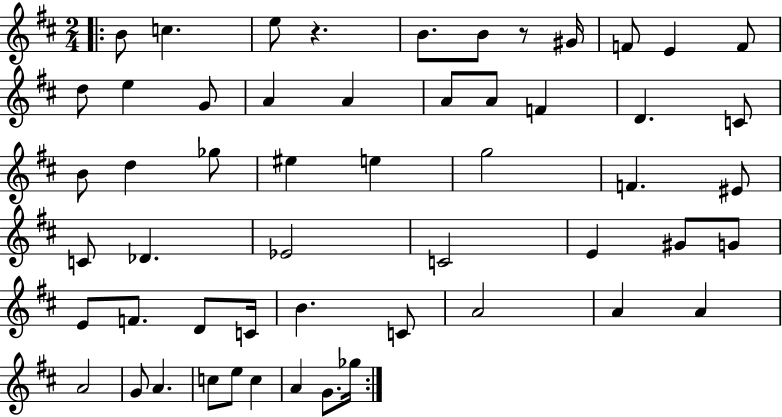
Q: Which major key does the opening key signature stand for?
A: D major